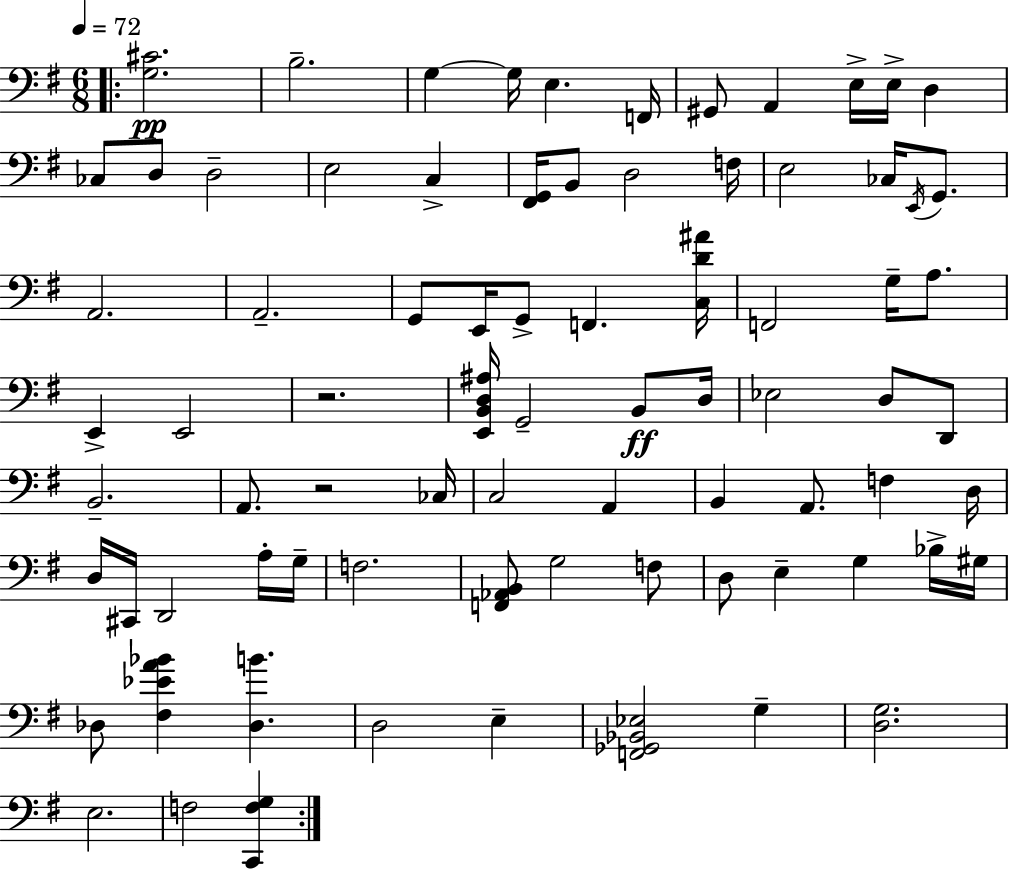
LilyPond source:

{
  \clef bass
  \numericTimeSignature
  \time 6/8
  \key e \minor
  \tempo 4 = 72
  \repeat volta 2 { \bar ".|:" <g cis'>2.\pp | b2.-- | g4~ g16 e4. f,16 | gis,8 a,4 e16-> e16-> d4 | \break ces8 d8 d2-- | e2 c4-> | <fis, g,>16 b,8 d2 f16 | e2 ces16 \acciaccatura { e,16 } g,8. | \break a,2. | a,2.-- | g,8 e,16 g,8-> f,4. <c d' ais'>16 | f,2 g16-- a8. | \break e,4-> e,2 | r2. | <e, b, d ais>16 g,2-- b,8\ff d16 | ees2 d8 d,8 | \break b,2.-- | a,8. r2 ces16 | c2 a,4 | b,4 a,8. f4 d16 | \break d16 cis,16 d,2 a16-. g16-- | f2. | <f, aes, b,>8 g2 f8 | d8 e4-- g4 bes16-> gis16 | \break des8 <fis ees' a' bes'>4 <des b'>4. | d2 e4-- | <f, ges, bes, ees>2 g4-- | <d g>2. | \break e2. | f2 <c, f g>4 | }
}